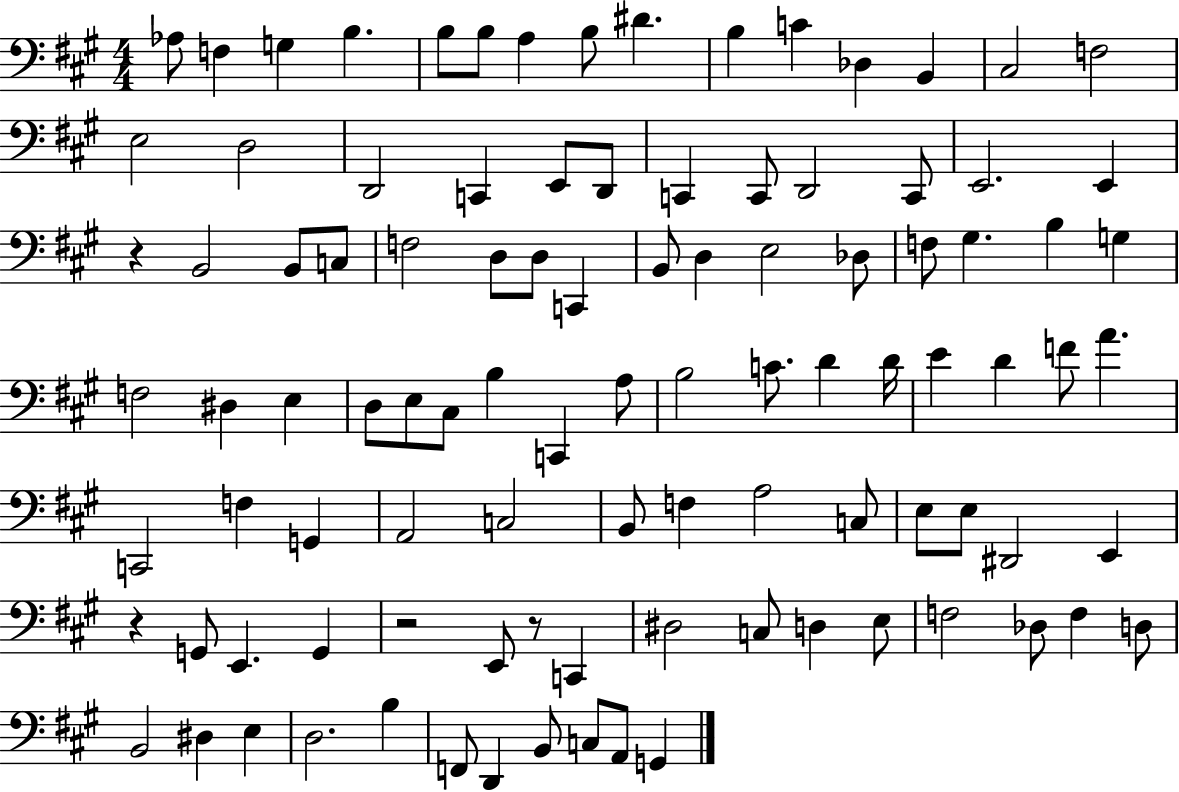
Ab3/e F3/q G3/q B3/q. B3/e B3/e A3/q B3/e D#4/q. B3/q C4/q Db3/q B2/q C#3/h F3/h E3/h D3/h D2/h C2/q E2/e D2/e C2/q C2/e D2/h C2/e E2/h. E2/q R/q B2/h B2/e C3/e F3/h D3/e D3/e C2/q B2/e D3/q E3/h Db3/e F3/e G#3/q. B3/q G3/q F3/h D#3/q E3/q D3/e E3/e C#3/e B3/q C2/q A3/e B3/h C4/e. D4/q D4/s E4/q D4/q F4/e A4/q. C2/h F3/q G2/q A2/h C3/h B2/e F3/q A3/h C3/e E3/e E3/e D#2/h E2/q R/q G2/e E2/q. G2/q R/h E2/e R/e C2/q D#3/h C3/e D3/q E3/e F3/h Db3/e F3/q D3/e B2/h D#3/q E3/q D3/h. B3/q F2/e D2/q B2/e C3/e A2/e G2/q